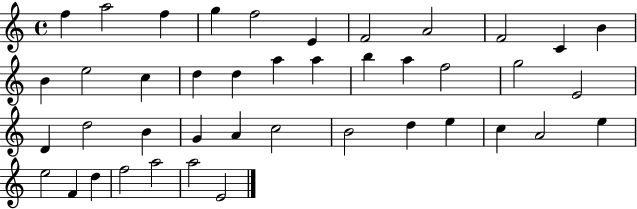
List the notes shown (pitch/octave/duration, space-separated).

F5/q A5/h F5/q G5/q F5/h E4/q F4/h A4/h F4/h C4/q B4/q B4/q E5/h C5/q D5/q D5/q A5/q A5/q B5/q A5/q F5/h G5/h E4/h D4/q D5/h B4/q G4/q A4/q C5/h B4/h D5/q E5/q C5/q A4/h E5/q E5/h F4/q D5/q F5/h A5/h A5/h E4/h